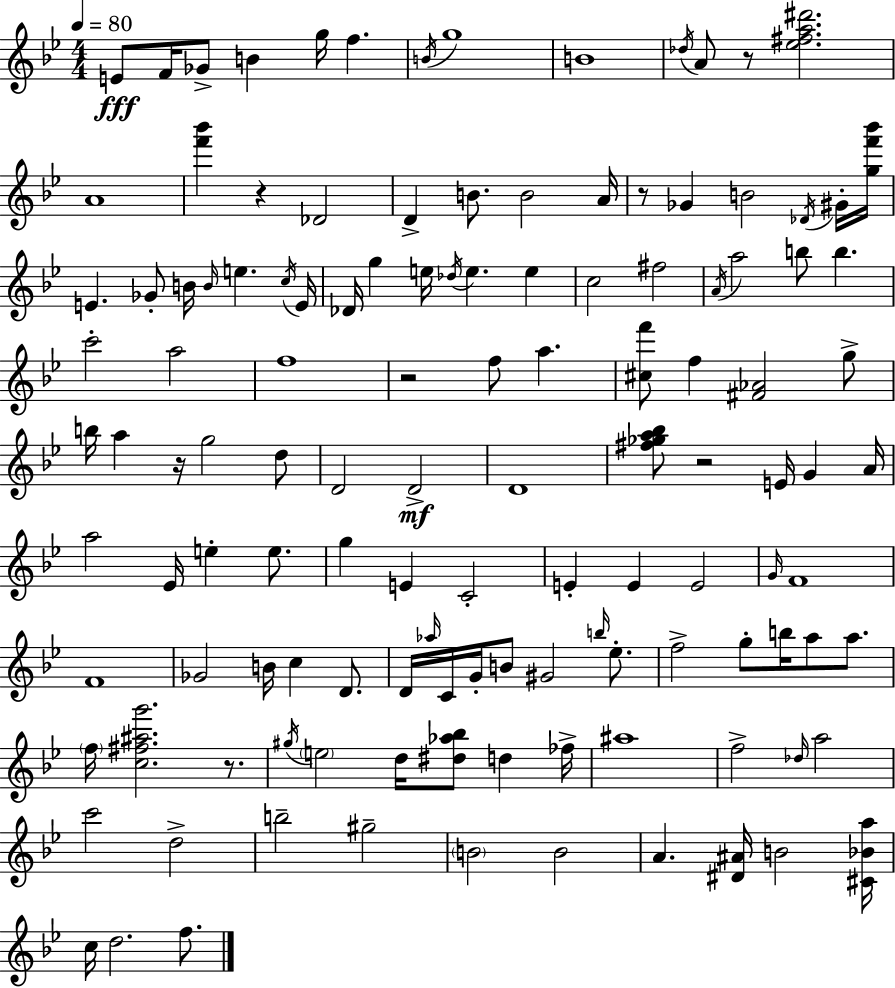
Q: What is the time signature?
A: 4/4